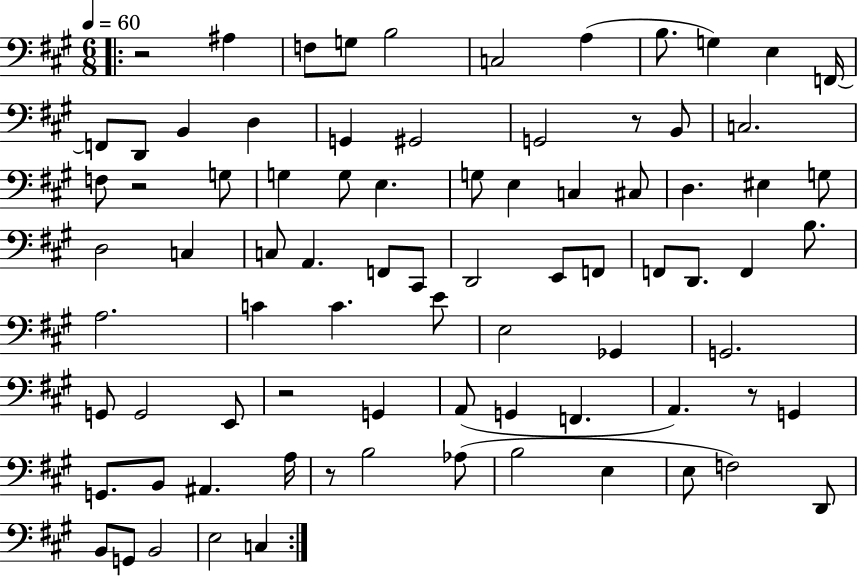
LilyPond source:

{
  \clef bass
  \numericTimeSignature
  \time 6/8
  \key a \major
  \tempo 4 = 60
  \repeat volta 2 { \bar ".|:" r2 ais4 | f8 g8 b2 | c2 a4( | b8. g4) e4 f,16~ | \break f,8 d,8 b,4 d4 | g,4 gis,2 | g,2 r8 b,8 | c2. | \break f8 r2 g8 | g4 g8 e4. | g8 e4 c4 cis8 | d4. eis4 g8 | \break d2 c4 | c8 a,4. f,8 cis,8 | d,2 e,8 f,8 | f,8 d,8. f,4 b8. | \break a2. | c'4 c'4. e'8 | e2 ges,4 | g,2. | \break g,8 g,2 e,8 | r2 g,4 | a,8( g,4 f,4. | a,4.) r8 g,4 | \break g,8. b,8 ais,4. a16 | r8 b2 aes8( | b2 e4 | e8 f2) d,8 | \break b,8 g,8 b,2 | e2 c4 | }
}